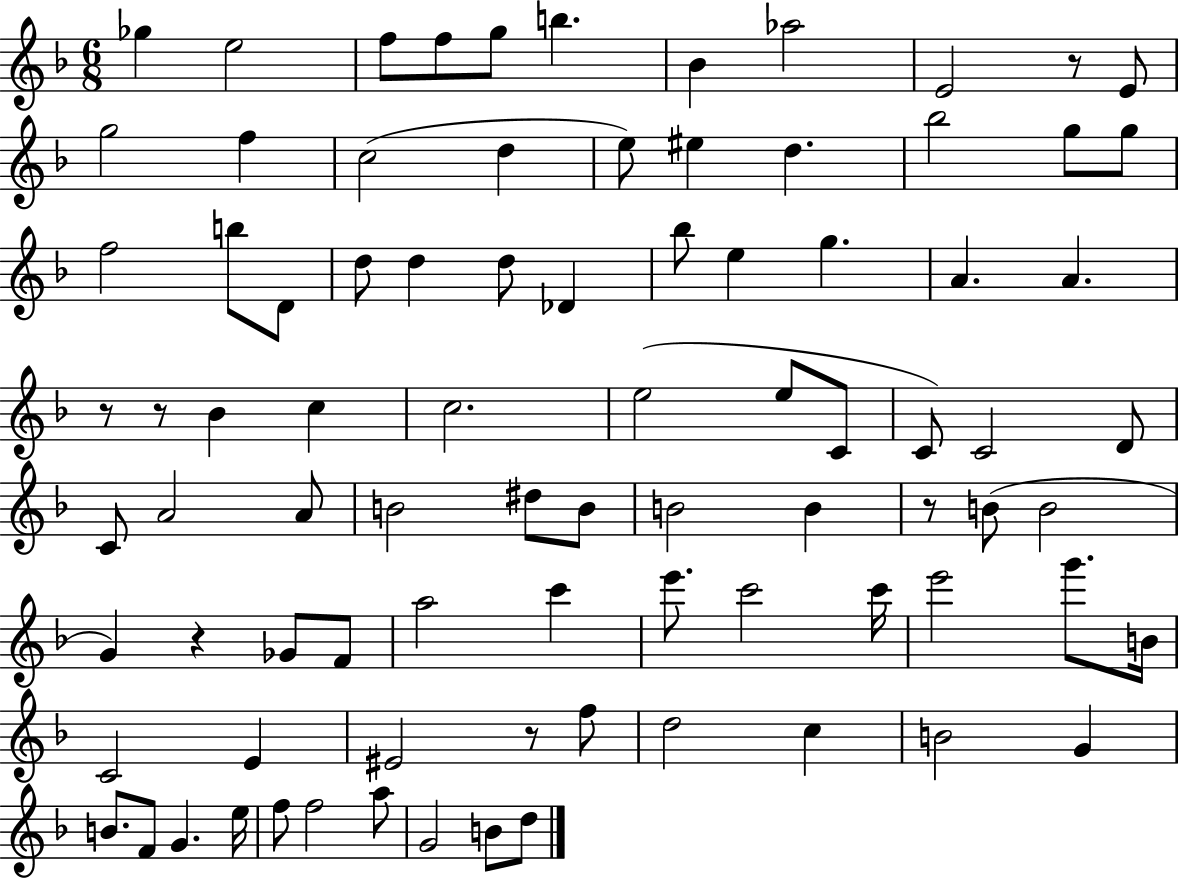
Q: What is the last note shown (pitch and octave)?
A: D5